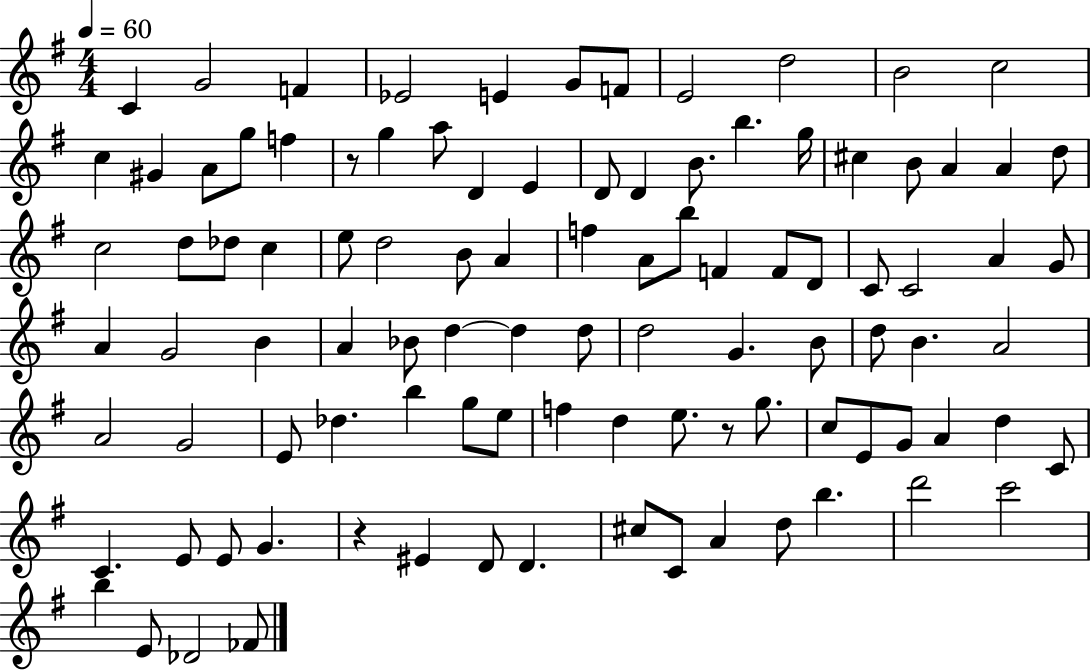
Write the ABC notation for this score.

X:1
T:
M:4/4
L:1/8
Q:1/4=60
K:G
C2 G4 =F2 | _E4 =E2 G =F | E4 d4 | B4 c4 |
c2 ^G2 A =g =f2 | z g2 a D2 E2 | D D2 B3/2 b3 g/2 | ^c2 B A2 A2 d |
c4 d _d c2 | e d4 B A2 | =f2 A b =F2 =F D | C C4 A2 G |
A2 G4 B2 | A2 _B d2- d2 d | d4 G3 B | d B3 A4 |
A4 G4 | E _d3 b2 g e | =f2 d2 e3/2 z g3/2 | c E G A2 d2 C |
C3 E E G3 | z2 ^E2 D D3 | ^c =C A2 d b3 | d'4 c'4 |
b2 E _D4 _F |]